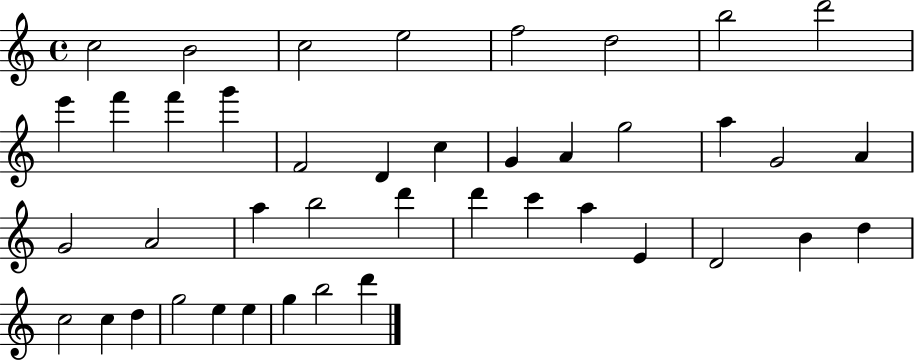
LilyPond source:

{
  \clef treble
  \time 4/4
  \defaultTimeSignature
  \key c \major
  c''2 b'2 | c''2 e''2 | f''2 d''2 | b''2 d'''2 | \break e'''4 f'''4 f'''4 g'''4 | f'2 d'4 c''4 | g'4 a'4 g''2 | a''4 g'2 a'4 | \break g'2 a'2 | a''4 b''2 d'''4 | d'''4 c'''4 a''4 e'4 | d'2 b'4 d''4 | \break c''2 c''4 d''4 | g''2 e''4 e''4 | g''4 b''2 d'''4 | \bar "|."
}